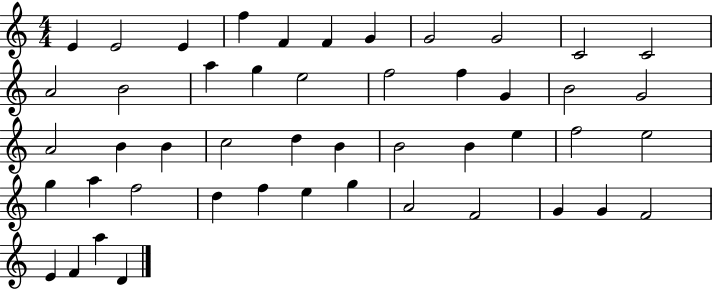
E4/q E4/h E4/q F5/q F4/q F4/q G4/q G4/h G4/h C4/h C4/h A4/h B4/h A5/q G5/q E5/h F5/h F5/q G4/q B4/h G4/h A4/h B4/q B4/q C5/h D5/q B4/q B4/h B4/q E5/q F5/h E5/h G5/q A5/q F5/h D5/q F5/q E5/q G5/q A4/h F4/h G4/q G4/q F4/h E4/q F4/q A5/q D4/q